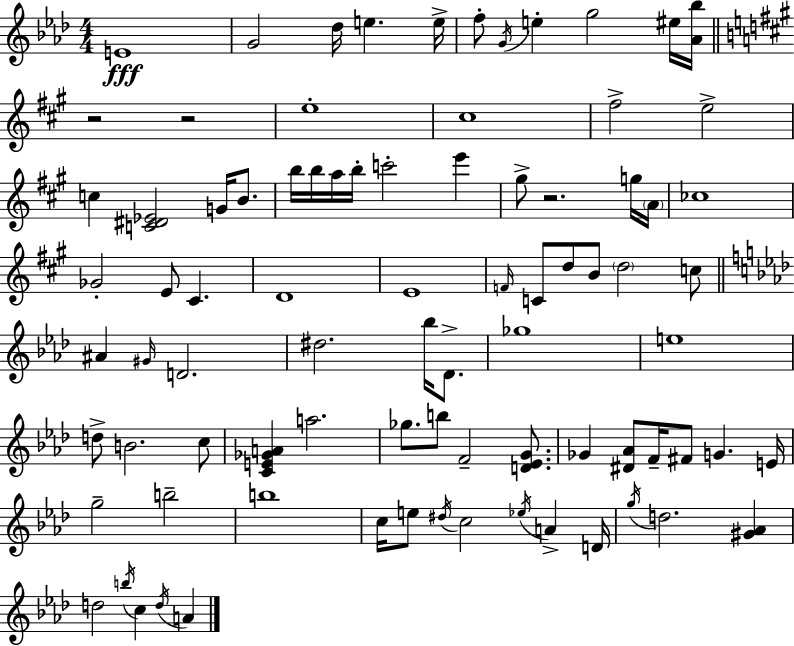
X:1
T:
M:4/4
L:1/8
K:Fm
!fff!=E8 | G4 d/2 =e3 !accent!=e/2 | .f {/G/2} .=e2 g4 ^e/2 [Ab]/2 ||
K:A
z4 z4 | .e8 | c8 | !accent!f4 !accent!e4 |
=c2 [=C^D_E]4 =G/2 B3/2 | b/2 b/2 a/2 .b/2 .=c'4 e'2 | !accent!g z6 =g/2 A/2 | _c8 |
._G4 E C3 | D8 | E8 | {=F/2} =C d B d4 =c ||
K:Fm
^A2 {^G/2} =D6 | ^d6 b/2 !accent!_D3/2 | _g8 | =e8 |
!accent!=d =B6 c | [C=E_G=A]2 =a6 | _g3/2 =b !tenuto!F4 [=DE=G]3/2 | _G2 [^DA] !tenuto!F/2 ^F =G3 =E/2 |
!tenuto!g4 !tenuto!=b4 | =b8 | c/2 =e {/^d/2} c4 {/_e/2} !accent!=A2 =D/2 | {/g/2} =d6 [^GA]2 |
=d4 {/=b/2} c2 {/=d/2} =A2 |]